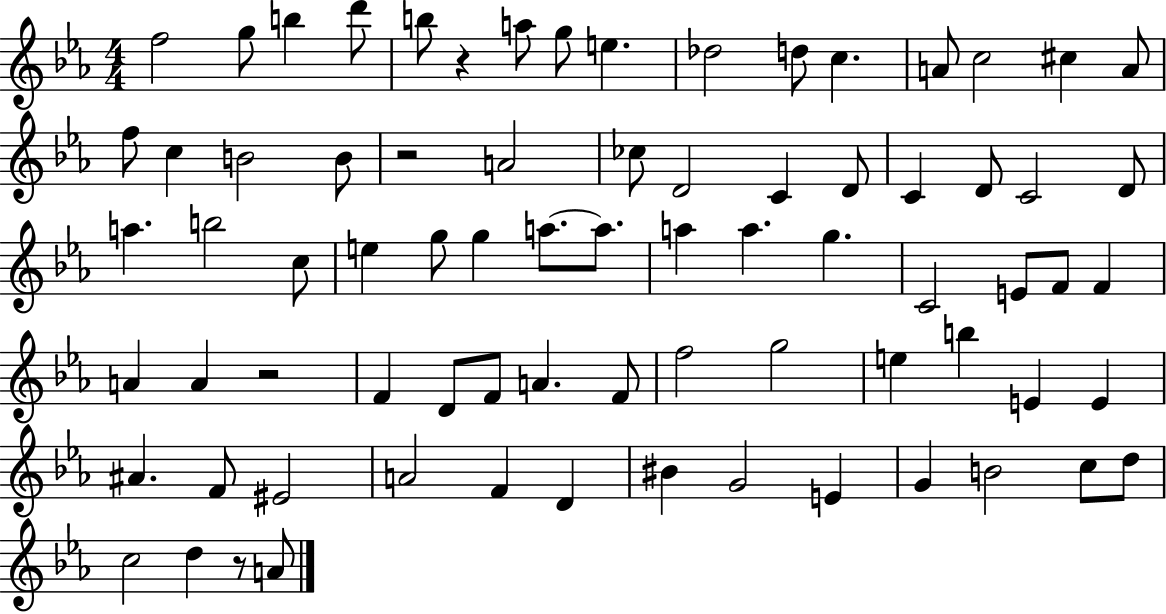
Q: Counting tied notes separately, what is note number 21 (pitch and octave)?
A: Cb5